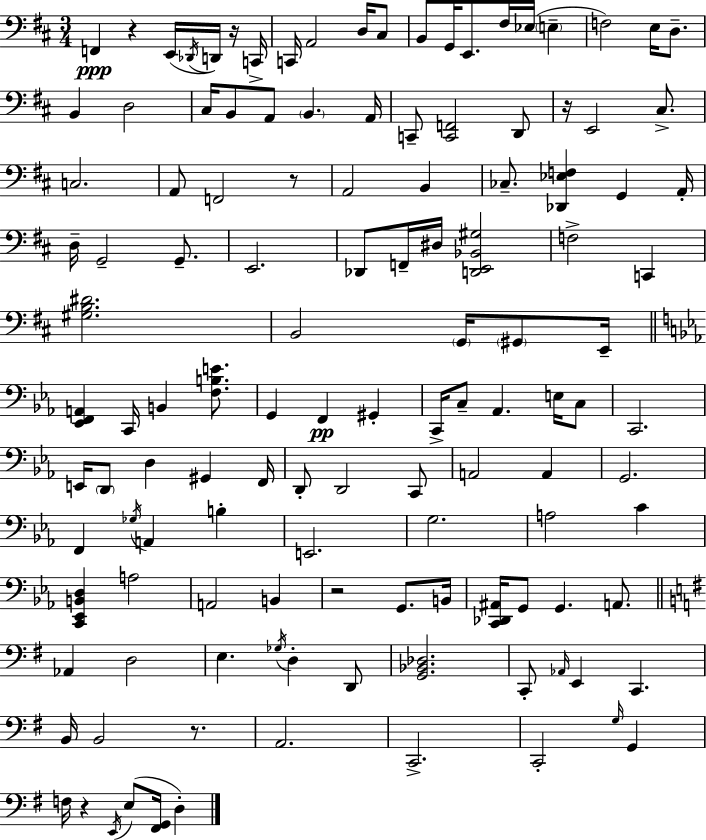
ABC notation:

X:1
T:
M:3/4
L:1/8
K:D clef=bass
!ppp!=F,,2 z2 (E,,/2 {/_D,,/2} =D,,/2) z/2 !accent!=C,,/2 | =C,,/2 A,,4 D,/2 ^C, | B,, G,,/2 E,,3/2 F,/2 (_E,/2 !tenuto!=E,2 | =F,4) E,/2 !tenuto!D,3/2 |
B,,2 D,4 | C,/2 B,, A,, B,,3 A,,/2 | !tenuto!=C,, [=C,,=F,,]4 D,, | z/2 E,,4 !accent!C,3/2 |
=C,6 | A,, =F,,4 z | A,,4 B,,2 | !tenuto!_C,3/2 [_D,,_E,=F,]2 G,,2 .A,,/2 |
!tenuto!D,/2 !tenuto!G,,4 !tenuto!G,,3/2 | E,,6 | _D,, !tenuto!=F,,/2 ^D,/2 [=D,,E,,_B,,^G,]4 | !accent!=F,4 =C,,2 |
[^G,B,^D]6 | B,,4 G,,/2 ^G,, !tenuto!E,,/2 ||
K:Cm clef=bass
[E,,F,,=A,,]2 C,,/2 =B,,2 [F,=B,=E]3/2 | G,,2 !pp!F,,2 .^G,,2 | !accent!C,,/2 !tenuto!C, A,,3 =E,/2 C, | C,,6 |
=E,,/2 D,, D,2 ^G,,2 F,,/2 | .D,, D,,4 C,, | =A,,4 =A,,2 | G,,6 |
F,,2 {/_G,/2} =A,,2 .=B,2 | =E,,6 | G,6 | =A,4 C2 |
[C,,E,,=B,,D,]2 =A,4 | =A,,4 =B,,2 | z4 G,,3/2 =B,,/2 | [C,,_D,,^A,,]/2 G,, G,,3 =A,,3/2 ||
K:G clef=bass
_A,,2 D,4 | E,3 {/_G,/2} .D,2 D,, | [G,,_B,,_D,]6 | .C,, {_A,,/2} E,,2 C,,3 |
B,,/2 B,,4 z3/2 | A,,6 | !accent!C,,6 | .C,,4 {G,/2} G,,2 |
=F,/2 z2 {/E,,/2} (E, [^F,,G,,]/2 .D,2) |]